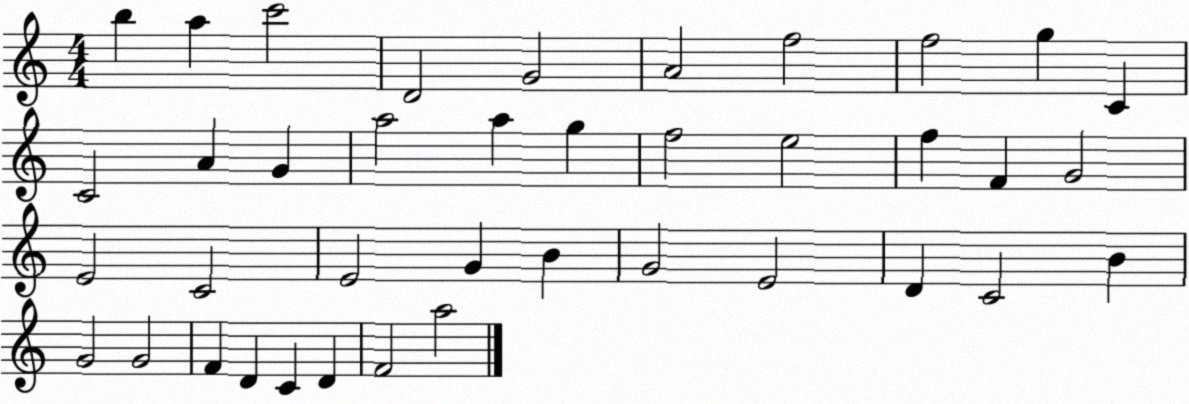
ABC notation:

X:1
T:
M:4/4
L:1/8
K:C
b2 a2 c'4 | D4 G4 | A4 f4 | f4 g2 C2 |
C4 A2 G2 | a4 a2 g2 | f4 e4 | f2 F2 G4 |
E4 C4 | E4 G2 B2 | G4 E4 | D2 C4 B2 |
G4 G4 | F2 D2 C2 D2 | F4 a4 |]